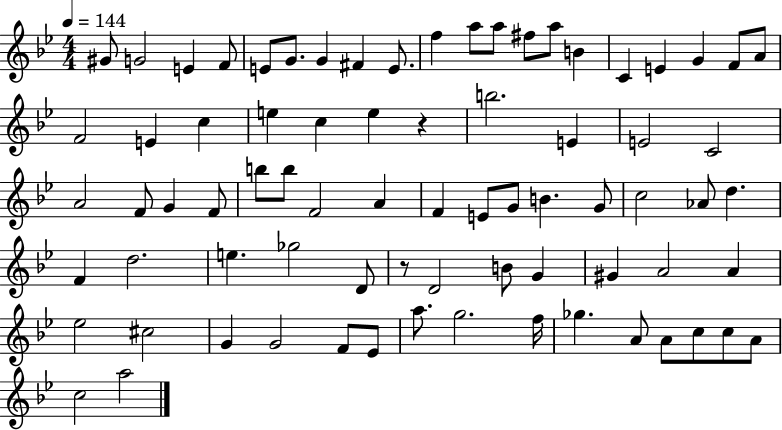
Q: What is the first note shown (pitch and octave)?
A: G#4